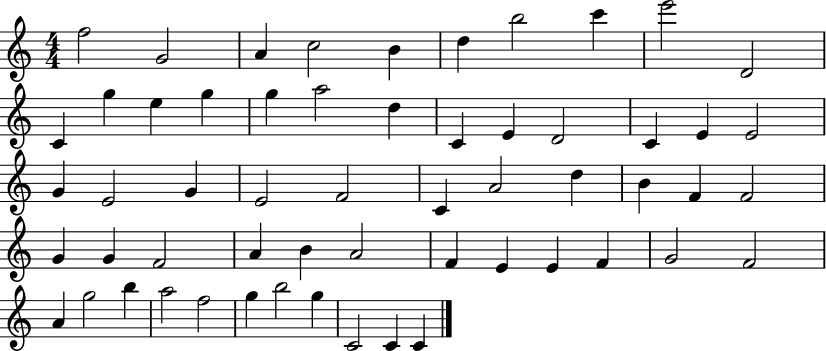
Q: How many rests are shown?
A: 0